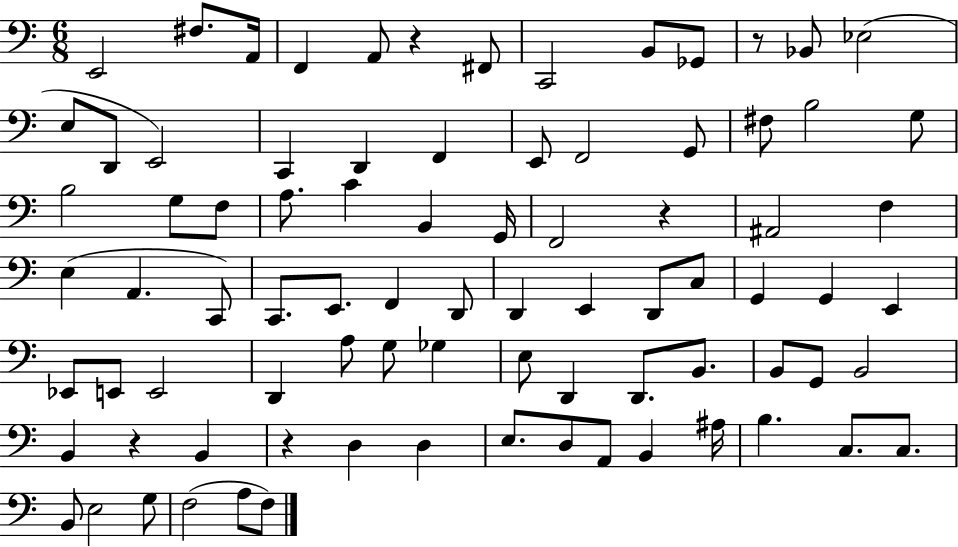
E2/h F#3/e. A2/s F2/q A2/e R/q F#2/e C2/h B2/e Gb2/e R/e Bb2/e Eb3/h E3/e D2/e E2/h C2/q D2/q F2/q E2/e F2/h G2/e F#3/e B3/h G3/e B3/h G3/e F3/e A3/e. C4/q B2/q G2/s F2/h R/q A#2/h F3/q E3/q A2/q. C2/e C2/e. E2/e. F2/q D2/e D2/q E2/q D2/e C3/e G2/q G2/q E2/q Eb2/e E2/e E2/h D2/q A3/e G3/e Gb3/q E3/e D2/q D2/e. B2/e. B2/e G2/e B2/h B2/q R/q B2/q R/q D3/q D3/q E3/e. D3/e A2/e B2/q A#3/s B3/q. C3/e. C3/e. B2/e E3/h G3/e F3/h A3/e F3/e